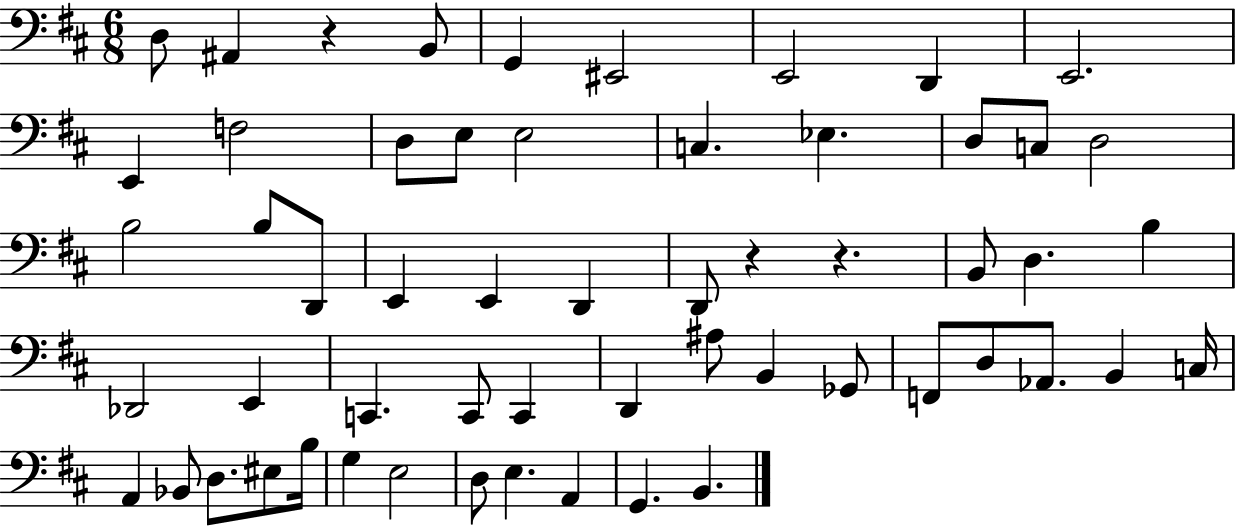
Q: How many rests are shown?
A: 3